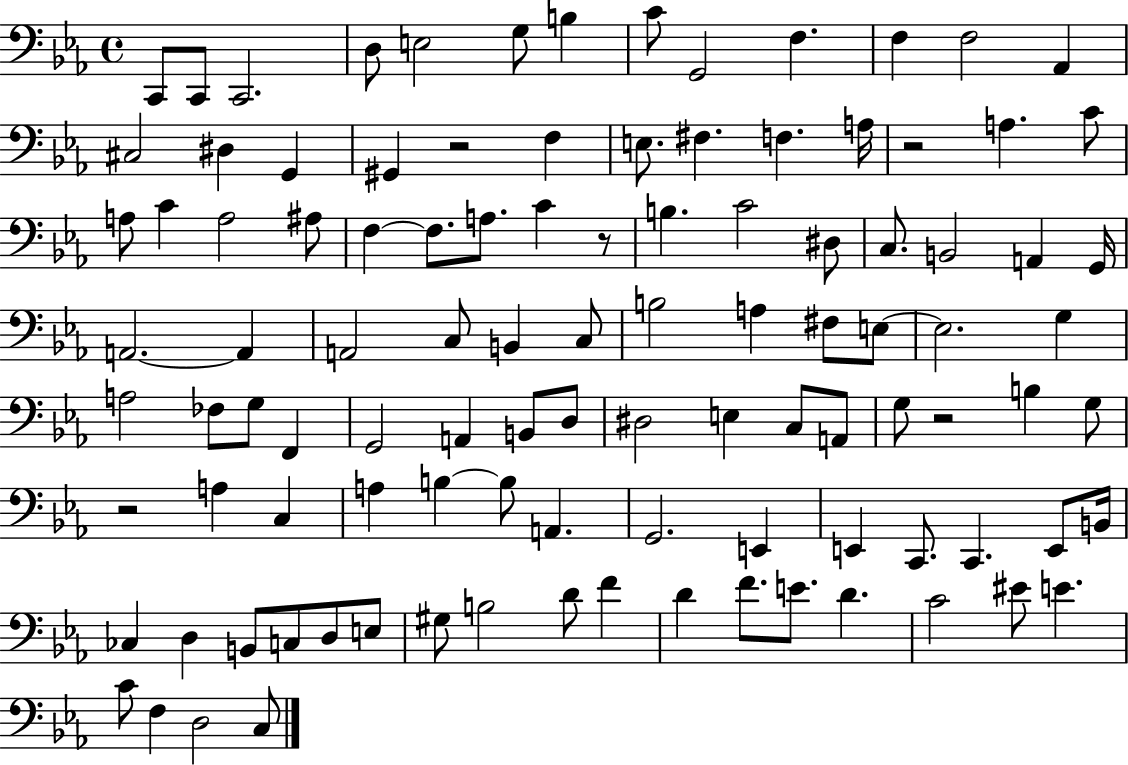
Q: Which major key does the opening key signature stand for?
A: Eb major